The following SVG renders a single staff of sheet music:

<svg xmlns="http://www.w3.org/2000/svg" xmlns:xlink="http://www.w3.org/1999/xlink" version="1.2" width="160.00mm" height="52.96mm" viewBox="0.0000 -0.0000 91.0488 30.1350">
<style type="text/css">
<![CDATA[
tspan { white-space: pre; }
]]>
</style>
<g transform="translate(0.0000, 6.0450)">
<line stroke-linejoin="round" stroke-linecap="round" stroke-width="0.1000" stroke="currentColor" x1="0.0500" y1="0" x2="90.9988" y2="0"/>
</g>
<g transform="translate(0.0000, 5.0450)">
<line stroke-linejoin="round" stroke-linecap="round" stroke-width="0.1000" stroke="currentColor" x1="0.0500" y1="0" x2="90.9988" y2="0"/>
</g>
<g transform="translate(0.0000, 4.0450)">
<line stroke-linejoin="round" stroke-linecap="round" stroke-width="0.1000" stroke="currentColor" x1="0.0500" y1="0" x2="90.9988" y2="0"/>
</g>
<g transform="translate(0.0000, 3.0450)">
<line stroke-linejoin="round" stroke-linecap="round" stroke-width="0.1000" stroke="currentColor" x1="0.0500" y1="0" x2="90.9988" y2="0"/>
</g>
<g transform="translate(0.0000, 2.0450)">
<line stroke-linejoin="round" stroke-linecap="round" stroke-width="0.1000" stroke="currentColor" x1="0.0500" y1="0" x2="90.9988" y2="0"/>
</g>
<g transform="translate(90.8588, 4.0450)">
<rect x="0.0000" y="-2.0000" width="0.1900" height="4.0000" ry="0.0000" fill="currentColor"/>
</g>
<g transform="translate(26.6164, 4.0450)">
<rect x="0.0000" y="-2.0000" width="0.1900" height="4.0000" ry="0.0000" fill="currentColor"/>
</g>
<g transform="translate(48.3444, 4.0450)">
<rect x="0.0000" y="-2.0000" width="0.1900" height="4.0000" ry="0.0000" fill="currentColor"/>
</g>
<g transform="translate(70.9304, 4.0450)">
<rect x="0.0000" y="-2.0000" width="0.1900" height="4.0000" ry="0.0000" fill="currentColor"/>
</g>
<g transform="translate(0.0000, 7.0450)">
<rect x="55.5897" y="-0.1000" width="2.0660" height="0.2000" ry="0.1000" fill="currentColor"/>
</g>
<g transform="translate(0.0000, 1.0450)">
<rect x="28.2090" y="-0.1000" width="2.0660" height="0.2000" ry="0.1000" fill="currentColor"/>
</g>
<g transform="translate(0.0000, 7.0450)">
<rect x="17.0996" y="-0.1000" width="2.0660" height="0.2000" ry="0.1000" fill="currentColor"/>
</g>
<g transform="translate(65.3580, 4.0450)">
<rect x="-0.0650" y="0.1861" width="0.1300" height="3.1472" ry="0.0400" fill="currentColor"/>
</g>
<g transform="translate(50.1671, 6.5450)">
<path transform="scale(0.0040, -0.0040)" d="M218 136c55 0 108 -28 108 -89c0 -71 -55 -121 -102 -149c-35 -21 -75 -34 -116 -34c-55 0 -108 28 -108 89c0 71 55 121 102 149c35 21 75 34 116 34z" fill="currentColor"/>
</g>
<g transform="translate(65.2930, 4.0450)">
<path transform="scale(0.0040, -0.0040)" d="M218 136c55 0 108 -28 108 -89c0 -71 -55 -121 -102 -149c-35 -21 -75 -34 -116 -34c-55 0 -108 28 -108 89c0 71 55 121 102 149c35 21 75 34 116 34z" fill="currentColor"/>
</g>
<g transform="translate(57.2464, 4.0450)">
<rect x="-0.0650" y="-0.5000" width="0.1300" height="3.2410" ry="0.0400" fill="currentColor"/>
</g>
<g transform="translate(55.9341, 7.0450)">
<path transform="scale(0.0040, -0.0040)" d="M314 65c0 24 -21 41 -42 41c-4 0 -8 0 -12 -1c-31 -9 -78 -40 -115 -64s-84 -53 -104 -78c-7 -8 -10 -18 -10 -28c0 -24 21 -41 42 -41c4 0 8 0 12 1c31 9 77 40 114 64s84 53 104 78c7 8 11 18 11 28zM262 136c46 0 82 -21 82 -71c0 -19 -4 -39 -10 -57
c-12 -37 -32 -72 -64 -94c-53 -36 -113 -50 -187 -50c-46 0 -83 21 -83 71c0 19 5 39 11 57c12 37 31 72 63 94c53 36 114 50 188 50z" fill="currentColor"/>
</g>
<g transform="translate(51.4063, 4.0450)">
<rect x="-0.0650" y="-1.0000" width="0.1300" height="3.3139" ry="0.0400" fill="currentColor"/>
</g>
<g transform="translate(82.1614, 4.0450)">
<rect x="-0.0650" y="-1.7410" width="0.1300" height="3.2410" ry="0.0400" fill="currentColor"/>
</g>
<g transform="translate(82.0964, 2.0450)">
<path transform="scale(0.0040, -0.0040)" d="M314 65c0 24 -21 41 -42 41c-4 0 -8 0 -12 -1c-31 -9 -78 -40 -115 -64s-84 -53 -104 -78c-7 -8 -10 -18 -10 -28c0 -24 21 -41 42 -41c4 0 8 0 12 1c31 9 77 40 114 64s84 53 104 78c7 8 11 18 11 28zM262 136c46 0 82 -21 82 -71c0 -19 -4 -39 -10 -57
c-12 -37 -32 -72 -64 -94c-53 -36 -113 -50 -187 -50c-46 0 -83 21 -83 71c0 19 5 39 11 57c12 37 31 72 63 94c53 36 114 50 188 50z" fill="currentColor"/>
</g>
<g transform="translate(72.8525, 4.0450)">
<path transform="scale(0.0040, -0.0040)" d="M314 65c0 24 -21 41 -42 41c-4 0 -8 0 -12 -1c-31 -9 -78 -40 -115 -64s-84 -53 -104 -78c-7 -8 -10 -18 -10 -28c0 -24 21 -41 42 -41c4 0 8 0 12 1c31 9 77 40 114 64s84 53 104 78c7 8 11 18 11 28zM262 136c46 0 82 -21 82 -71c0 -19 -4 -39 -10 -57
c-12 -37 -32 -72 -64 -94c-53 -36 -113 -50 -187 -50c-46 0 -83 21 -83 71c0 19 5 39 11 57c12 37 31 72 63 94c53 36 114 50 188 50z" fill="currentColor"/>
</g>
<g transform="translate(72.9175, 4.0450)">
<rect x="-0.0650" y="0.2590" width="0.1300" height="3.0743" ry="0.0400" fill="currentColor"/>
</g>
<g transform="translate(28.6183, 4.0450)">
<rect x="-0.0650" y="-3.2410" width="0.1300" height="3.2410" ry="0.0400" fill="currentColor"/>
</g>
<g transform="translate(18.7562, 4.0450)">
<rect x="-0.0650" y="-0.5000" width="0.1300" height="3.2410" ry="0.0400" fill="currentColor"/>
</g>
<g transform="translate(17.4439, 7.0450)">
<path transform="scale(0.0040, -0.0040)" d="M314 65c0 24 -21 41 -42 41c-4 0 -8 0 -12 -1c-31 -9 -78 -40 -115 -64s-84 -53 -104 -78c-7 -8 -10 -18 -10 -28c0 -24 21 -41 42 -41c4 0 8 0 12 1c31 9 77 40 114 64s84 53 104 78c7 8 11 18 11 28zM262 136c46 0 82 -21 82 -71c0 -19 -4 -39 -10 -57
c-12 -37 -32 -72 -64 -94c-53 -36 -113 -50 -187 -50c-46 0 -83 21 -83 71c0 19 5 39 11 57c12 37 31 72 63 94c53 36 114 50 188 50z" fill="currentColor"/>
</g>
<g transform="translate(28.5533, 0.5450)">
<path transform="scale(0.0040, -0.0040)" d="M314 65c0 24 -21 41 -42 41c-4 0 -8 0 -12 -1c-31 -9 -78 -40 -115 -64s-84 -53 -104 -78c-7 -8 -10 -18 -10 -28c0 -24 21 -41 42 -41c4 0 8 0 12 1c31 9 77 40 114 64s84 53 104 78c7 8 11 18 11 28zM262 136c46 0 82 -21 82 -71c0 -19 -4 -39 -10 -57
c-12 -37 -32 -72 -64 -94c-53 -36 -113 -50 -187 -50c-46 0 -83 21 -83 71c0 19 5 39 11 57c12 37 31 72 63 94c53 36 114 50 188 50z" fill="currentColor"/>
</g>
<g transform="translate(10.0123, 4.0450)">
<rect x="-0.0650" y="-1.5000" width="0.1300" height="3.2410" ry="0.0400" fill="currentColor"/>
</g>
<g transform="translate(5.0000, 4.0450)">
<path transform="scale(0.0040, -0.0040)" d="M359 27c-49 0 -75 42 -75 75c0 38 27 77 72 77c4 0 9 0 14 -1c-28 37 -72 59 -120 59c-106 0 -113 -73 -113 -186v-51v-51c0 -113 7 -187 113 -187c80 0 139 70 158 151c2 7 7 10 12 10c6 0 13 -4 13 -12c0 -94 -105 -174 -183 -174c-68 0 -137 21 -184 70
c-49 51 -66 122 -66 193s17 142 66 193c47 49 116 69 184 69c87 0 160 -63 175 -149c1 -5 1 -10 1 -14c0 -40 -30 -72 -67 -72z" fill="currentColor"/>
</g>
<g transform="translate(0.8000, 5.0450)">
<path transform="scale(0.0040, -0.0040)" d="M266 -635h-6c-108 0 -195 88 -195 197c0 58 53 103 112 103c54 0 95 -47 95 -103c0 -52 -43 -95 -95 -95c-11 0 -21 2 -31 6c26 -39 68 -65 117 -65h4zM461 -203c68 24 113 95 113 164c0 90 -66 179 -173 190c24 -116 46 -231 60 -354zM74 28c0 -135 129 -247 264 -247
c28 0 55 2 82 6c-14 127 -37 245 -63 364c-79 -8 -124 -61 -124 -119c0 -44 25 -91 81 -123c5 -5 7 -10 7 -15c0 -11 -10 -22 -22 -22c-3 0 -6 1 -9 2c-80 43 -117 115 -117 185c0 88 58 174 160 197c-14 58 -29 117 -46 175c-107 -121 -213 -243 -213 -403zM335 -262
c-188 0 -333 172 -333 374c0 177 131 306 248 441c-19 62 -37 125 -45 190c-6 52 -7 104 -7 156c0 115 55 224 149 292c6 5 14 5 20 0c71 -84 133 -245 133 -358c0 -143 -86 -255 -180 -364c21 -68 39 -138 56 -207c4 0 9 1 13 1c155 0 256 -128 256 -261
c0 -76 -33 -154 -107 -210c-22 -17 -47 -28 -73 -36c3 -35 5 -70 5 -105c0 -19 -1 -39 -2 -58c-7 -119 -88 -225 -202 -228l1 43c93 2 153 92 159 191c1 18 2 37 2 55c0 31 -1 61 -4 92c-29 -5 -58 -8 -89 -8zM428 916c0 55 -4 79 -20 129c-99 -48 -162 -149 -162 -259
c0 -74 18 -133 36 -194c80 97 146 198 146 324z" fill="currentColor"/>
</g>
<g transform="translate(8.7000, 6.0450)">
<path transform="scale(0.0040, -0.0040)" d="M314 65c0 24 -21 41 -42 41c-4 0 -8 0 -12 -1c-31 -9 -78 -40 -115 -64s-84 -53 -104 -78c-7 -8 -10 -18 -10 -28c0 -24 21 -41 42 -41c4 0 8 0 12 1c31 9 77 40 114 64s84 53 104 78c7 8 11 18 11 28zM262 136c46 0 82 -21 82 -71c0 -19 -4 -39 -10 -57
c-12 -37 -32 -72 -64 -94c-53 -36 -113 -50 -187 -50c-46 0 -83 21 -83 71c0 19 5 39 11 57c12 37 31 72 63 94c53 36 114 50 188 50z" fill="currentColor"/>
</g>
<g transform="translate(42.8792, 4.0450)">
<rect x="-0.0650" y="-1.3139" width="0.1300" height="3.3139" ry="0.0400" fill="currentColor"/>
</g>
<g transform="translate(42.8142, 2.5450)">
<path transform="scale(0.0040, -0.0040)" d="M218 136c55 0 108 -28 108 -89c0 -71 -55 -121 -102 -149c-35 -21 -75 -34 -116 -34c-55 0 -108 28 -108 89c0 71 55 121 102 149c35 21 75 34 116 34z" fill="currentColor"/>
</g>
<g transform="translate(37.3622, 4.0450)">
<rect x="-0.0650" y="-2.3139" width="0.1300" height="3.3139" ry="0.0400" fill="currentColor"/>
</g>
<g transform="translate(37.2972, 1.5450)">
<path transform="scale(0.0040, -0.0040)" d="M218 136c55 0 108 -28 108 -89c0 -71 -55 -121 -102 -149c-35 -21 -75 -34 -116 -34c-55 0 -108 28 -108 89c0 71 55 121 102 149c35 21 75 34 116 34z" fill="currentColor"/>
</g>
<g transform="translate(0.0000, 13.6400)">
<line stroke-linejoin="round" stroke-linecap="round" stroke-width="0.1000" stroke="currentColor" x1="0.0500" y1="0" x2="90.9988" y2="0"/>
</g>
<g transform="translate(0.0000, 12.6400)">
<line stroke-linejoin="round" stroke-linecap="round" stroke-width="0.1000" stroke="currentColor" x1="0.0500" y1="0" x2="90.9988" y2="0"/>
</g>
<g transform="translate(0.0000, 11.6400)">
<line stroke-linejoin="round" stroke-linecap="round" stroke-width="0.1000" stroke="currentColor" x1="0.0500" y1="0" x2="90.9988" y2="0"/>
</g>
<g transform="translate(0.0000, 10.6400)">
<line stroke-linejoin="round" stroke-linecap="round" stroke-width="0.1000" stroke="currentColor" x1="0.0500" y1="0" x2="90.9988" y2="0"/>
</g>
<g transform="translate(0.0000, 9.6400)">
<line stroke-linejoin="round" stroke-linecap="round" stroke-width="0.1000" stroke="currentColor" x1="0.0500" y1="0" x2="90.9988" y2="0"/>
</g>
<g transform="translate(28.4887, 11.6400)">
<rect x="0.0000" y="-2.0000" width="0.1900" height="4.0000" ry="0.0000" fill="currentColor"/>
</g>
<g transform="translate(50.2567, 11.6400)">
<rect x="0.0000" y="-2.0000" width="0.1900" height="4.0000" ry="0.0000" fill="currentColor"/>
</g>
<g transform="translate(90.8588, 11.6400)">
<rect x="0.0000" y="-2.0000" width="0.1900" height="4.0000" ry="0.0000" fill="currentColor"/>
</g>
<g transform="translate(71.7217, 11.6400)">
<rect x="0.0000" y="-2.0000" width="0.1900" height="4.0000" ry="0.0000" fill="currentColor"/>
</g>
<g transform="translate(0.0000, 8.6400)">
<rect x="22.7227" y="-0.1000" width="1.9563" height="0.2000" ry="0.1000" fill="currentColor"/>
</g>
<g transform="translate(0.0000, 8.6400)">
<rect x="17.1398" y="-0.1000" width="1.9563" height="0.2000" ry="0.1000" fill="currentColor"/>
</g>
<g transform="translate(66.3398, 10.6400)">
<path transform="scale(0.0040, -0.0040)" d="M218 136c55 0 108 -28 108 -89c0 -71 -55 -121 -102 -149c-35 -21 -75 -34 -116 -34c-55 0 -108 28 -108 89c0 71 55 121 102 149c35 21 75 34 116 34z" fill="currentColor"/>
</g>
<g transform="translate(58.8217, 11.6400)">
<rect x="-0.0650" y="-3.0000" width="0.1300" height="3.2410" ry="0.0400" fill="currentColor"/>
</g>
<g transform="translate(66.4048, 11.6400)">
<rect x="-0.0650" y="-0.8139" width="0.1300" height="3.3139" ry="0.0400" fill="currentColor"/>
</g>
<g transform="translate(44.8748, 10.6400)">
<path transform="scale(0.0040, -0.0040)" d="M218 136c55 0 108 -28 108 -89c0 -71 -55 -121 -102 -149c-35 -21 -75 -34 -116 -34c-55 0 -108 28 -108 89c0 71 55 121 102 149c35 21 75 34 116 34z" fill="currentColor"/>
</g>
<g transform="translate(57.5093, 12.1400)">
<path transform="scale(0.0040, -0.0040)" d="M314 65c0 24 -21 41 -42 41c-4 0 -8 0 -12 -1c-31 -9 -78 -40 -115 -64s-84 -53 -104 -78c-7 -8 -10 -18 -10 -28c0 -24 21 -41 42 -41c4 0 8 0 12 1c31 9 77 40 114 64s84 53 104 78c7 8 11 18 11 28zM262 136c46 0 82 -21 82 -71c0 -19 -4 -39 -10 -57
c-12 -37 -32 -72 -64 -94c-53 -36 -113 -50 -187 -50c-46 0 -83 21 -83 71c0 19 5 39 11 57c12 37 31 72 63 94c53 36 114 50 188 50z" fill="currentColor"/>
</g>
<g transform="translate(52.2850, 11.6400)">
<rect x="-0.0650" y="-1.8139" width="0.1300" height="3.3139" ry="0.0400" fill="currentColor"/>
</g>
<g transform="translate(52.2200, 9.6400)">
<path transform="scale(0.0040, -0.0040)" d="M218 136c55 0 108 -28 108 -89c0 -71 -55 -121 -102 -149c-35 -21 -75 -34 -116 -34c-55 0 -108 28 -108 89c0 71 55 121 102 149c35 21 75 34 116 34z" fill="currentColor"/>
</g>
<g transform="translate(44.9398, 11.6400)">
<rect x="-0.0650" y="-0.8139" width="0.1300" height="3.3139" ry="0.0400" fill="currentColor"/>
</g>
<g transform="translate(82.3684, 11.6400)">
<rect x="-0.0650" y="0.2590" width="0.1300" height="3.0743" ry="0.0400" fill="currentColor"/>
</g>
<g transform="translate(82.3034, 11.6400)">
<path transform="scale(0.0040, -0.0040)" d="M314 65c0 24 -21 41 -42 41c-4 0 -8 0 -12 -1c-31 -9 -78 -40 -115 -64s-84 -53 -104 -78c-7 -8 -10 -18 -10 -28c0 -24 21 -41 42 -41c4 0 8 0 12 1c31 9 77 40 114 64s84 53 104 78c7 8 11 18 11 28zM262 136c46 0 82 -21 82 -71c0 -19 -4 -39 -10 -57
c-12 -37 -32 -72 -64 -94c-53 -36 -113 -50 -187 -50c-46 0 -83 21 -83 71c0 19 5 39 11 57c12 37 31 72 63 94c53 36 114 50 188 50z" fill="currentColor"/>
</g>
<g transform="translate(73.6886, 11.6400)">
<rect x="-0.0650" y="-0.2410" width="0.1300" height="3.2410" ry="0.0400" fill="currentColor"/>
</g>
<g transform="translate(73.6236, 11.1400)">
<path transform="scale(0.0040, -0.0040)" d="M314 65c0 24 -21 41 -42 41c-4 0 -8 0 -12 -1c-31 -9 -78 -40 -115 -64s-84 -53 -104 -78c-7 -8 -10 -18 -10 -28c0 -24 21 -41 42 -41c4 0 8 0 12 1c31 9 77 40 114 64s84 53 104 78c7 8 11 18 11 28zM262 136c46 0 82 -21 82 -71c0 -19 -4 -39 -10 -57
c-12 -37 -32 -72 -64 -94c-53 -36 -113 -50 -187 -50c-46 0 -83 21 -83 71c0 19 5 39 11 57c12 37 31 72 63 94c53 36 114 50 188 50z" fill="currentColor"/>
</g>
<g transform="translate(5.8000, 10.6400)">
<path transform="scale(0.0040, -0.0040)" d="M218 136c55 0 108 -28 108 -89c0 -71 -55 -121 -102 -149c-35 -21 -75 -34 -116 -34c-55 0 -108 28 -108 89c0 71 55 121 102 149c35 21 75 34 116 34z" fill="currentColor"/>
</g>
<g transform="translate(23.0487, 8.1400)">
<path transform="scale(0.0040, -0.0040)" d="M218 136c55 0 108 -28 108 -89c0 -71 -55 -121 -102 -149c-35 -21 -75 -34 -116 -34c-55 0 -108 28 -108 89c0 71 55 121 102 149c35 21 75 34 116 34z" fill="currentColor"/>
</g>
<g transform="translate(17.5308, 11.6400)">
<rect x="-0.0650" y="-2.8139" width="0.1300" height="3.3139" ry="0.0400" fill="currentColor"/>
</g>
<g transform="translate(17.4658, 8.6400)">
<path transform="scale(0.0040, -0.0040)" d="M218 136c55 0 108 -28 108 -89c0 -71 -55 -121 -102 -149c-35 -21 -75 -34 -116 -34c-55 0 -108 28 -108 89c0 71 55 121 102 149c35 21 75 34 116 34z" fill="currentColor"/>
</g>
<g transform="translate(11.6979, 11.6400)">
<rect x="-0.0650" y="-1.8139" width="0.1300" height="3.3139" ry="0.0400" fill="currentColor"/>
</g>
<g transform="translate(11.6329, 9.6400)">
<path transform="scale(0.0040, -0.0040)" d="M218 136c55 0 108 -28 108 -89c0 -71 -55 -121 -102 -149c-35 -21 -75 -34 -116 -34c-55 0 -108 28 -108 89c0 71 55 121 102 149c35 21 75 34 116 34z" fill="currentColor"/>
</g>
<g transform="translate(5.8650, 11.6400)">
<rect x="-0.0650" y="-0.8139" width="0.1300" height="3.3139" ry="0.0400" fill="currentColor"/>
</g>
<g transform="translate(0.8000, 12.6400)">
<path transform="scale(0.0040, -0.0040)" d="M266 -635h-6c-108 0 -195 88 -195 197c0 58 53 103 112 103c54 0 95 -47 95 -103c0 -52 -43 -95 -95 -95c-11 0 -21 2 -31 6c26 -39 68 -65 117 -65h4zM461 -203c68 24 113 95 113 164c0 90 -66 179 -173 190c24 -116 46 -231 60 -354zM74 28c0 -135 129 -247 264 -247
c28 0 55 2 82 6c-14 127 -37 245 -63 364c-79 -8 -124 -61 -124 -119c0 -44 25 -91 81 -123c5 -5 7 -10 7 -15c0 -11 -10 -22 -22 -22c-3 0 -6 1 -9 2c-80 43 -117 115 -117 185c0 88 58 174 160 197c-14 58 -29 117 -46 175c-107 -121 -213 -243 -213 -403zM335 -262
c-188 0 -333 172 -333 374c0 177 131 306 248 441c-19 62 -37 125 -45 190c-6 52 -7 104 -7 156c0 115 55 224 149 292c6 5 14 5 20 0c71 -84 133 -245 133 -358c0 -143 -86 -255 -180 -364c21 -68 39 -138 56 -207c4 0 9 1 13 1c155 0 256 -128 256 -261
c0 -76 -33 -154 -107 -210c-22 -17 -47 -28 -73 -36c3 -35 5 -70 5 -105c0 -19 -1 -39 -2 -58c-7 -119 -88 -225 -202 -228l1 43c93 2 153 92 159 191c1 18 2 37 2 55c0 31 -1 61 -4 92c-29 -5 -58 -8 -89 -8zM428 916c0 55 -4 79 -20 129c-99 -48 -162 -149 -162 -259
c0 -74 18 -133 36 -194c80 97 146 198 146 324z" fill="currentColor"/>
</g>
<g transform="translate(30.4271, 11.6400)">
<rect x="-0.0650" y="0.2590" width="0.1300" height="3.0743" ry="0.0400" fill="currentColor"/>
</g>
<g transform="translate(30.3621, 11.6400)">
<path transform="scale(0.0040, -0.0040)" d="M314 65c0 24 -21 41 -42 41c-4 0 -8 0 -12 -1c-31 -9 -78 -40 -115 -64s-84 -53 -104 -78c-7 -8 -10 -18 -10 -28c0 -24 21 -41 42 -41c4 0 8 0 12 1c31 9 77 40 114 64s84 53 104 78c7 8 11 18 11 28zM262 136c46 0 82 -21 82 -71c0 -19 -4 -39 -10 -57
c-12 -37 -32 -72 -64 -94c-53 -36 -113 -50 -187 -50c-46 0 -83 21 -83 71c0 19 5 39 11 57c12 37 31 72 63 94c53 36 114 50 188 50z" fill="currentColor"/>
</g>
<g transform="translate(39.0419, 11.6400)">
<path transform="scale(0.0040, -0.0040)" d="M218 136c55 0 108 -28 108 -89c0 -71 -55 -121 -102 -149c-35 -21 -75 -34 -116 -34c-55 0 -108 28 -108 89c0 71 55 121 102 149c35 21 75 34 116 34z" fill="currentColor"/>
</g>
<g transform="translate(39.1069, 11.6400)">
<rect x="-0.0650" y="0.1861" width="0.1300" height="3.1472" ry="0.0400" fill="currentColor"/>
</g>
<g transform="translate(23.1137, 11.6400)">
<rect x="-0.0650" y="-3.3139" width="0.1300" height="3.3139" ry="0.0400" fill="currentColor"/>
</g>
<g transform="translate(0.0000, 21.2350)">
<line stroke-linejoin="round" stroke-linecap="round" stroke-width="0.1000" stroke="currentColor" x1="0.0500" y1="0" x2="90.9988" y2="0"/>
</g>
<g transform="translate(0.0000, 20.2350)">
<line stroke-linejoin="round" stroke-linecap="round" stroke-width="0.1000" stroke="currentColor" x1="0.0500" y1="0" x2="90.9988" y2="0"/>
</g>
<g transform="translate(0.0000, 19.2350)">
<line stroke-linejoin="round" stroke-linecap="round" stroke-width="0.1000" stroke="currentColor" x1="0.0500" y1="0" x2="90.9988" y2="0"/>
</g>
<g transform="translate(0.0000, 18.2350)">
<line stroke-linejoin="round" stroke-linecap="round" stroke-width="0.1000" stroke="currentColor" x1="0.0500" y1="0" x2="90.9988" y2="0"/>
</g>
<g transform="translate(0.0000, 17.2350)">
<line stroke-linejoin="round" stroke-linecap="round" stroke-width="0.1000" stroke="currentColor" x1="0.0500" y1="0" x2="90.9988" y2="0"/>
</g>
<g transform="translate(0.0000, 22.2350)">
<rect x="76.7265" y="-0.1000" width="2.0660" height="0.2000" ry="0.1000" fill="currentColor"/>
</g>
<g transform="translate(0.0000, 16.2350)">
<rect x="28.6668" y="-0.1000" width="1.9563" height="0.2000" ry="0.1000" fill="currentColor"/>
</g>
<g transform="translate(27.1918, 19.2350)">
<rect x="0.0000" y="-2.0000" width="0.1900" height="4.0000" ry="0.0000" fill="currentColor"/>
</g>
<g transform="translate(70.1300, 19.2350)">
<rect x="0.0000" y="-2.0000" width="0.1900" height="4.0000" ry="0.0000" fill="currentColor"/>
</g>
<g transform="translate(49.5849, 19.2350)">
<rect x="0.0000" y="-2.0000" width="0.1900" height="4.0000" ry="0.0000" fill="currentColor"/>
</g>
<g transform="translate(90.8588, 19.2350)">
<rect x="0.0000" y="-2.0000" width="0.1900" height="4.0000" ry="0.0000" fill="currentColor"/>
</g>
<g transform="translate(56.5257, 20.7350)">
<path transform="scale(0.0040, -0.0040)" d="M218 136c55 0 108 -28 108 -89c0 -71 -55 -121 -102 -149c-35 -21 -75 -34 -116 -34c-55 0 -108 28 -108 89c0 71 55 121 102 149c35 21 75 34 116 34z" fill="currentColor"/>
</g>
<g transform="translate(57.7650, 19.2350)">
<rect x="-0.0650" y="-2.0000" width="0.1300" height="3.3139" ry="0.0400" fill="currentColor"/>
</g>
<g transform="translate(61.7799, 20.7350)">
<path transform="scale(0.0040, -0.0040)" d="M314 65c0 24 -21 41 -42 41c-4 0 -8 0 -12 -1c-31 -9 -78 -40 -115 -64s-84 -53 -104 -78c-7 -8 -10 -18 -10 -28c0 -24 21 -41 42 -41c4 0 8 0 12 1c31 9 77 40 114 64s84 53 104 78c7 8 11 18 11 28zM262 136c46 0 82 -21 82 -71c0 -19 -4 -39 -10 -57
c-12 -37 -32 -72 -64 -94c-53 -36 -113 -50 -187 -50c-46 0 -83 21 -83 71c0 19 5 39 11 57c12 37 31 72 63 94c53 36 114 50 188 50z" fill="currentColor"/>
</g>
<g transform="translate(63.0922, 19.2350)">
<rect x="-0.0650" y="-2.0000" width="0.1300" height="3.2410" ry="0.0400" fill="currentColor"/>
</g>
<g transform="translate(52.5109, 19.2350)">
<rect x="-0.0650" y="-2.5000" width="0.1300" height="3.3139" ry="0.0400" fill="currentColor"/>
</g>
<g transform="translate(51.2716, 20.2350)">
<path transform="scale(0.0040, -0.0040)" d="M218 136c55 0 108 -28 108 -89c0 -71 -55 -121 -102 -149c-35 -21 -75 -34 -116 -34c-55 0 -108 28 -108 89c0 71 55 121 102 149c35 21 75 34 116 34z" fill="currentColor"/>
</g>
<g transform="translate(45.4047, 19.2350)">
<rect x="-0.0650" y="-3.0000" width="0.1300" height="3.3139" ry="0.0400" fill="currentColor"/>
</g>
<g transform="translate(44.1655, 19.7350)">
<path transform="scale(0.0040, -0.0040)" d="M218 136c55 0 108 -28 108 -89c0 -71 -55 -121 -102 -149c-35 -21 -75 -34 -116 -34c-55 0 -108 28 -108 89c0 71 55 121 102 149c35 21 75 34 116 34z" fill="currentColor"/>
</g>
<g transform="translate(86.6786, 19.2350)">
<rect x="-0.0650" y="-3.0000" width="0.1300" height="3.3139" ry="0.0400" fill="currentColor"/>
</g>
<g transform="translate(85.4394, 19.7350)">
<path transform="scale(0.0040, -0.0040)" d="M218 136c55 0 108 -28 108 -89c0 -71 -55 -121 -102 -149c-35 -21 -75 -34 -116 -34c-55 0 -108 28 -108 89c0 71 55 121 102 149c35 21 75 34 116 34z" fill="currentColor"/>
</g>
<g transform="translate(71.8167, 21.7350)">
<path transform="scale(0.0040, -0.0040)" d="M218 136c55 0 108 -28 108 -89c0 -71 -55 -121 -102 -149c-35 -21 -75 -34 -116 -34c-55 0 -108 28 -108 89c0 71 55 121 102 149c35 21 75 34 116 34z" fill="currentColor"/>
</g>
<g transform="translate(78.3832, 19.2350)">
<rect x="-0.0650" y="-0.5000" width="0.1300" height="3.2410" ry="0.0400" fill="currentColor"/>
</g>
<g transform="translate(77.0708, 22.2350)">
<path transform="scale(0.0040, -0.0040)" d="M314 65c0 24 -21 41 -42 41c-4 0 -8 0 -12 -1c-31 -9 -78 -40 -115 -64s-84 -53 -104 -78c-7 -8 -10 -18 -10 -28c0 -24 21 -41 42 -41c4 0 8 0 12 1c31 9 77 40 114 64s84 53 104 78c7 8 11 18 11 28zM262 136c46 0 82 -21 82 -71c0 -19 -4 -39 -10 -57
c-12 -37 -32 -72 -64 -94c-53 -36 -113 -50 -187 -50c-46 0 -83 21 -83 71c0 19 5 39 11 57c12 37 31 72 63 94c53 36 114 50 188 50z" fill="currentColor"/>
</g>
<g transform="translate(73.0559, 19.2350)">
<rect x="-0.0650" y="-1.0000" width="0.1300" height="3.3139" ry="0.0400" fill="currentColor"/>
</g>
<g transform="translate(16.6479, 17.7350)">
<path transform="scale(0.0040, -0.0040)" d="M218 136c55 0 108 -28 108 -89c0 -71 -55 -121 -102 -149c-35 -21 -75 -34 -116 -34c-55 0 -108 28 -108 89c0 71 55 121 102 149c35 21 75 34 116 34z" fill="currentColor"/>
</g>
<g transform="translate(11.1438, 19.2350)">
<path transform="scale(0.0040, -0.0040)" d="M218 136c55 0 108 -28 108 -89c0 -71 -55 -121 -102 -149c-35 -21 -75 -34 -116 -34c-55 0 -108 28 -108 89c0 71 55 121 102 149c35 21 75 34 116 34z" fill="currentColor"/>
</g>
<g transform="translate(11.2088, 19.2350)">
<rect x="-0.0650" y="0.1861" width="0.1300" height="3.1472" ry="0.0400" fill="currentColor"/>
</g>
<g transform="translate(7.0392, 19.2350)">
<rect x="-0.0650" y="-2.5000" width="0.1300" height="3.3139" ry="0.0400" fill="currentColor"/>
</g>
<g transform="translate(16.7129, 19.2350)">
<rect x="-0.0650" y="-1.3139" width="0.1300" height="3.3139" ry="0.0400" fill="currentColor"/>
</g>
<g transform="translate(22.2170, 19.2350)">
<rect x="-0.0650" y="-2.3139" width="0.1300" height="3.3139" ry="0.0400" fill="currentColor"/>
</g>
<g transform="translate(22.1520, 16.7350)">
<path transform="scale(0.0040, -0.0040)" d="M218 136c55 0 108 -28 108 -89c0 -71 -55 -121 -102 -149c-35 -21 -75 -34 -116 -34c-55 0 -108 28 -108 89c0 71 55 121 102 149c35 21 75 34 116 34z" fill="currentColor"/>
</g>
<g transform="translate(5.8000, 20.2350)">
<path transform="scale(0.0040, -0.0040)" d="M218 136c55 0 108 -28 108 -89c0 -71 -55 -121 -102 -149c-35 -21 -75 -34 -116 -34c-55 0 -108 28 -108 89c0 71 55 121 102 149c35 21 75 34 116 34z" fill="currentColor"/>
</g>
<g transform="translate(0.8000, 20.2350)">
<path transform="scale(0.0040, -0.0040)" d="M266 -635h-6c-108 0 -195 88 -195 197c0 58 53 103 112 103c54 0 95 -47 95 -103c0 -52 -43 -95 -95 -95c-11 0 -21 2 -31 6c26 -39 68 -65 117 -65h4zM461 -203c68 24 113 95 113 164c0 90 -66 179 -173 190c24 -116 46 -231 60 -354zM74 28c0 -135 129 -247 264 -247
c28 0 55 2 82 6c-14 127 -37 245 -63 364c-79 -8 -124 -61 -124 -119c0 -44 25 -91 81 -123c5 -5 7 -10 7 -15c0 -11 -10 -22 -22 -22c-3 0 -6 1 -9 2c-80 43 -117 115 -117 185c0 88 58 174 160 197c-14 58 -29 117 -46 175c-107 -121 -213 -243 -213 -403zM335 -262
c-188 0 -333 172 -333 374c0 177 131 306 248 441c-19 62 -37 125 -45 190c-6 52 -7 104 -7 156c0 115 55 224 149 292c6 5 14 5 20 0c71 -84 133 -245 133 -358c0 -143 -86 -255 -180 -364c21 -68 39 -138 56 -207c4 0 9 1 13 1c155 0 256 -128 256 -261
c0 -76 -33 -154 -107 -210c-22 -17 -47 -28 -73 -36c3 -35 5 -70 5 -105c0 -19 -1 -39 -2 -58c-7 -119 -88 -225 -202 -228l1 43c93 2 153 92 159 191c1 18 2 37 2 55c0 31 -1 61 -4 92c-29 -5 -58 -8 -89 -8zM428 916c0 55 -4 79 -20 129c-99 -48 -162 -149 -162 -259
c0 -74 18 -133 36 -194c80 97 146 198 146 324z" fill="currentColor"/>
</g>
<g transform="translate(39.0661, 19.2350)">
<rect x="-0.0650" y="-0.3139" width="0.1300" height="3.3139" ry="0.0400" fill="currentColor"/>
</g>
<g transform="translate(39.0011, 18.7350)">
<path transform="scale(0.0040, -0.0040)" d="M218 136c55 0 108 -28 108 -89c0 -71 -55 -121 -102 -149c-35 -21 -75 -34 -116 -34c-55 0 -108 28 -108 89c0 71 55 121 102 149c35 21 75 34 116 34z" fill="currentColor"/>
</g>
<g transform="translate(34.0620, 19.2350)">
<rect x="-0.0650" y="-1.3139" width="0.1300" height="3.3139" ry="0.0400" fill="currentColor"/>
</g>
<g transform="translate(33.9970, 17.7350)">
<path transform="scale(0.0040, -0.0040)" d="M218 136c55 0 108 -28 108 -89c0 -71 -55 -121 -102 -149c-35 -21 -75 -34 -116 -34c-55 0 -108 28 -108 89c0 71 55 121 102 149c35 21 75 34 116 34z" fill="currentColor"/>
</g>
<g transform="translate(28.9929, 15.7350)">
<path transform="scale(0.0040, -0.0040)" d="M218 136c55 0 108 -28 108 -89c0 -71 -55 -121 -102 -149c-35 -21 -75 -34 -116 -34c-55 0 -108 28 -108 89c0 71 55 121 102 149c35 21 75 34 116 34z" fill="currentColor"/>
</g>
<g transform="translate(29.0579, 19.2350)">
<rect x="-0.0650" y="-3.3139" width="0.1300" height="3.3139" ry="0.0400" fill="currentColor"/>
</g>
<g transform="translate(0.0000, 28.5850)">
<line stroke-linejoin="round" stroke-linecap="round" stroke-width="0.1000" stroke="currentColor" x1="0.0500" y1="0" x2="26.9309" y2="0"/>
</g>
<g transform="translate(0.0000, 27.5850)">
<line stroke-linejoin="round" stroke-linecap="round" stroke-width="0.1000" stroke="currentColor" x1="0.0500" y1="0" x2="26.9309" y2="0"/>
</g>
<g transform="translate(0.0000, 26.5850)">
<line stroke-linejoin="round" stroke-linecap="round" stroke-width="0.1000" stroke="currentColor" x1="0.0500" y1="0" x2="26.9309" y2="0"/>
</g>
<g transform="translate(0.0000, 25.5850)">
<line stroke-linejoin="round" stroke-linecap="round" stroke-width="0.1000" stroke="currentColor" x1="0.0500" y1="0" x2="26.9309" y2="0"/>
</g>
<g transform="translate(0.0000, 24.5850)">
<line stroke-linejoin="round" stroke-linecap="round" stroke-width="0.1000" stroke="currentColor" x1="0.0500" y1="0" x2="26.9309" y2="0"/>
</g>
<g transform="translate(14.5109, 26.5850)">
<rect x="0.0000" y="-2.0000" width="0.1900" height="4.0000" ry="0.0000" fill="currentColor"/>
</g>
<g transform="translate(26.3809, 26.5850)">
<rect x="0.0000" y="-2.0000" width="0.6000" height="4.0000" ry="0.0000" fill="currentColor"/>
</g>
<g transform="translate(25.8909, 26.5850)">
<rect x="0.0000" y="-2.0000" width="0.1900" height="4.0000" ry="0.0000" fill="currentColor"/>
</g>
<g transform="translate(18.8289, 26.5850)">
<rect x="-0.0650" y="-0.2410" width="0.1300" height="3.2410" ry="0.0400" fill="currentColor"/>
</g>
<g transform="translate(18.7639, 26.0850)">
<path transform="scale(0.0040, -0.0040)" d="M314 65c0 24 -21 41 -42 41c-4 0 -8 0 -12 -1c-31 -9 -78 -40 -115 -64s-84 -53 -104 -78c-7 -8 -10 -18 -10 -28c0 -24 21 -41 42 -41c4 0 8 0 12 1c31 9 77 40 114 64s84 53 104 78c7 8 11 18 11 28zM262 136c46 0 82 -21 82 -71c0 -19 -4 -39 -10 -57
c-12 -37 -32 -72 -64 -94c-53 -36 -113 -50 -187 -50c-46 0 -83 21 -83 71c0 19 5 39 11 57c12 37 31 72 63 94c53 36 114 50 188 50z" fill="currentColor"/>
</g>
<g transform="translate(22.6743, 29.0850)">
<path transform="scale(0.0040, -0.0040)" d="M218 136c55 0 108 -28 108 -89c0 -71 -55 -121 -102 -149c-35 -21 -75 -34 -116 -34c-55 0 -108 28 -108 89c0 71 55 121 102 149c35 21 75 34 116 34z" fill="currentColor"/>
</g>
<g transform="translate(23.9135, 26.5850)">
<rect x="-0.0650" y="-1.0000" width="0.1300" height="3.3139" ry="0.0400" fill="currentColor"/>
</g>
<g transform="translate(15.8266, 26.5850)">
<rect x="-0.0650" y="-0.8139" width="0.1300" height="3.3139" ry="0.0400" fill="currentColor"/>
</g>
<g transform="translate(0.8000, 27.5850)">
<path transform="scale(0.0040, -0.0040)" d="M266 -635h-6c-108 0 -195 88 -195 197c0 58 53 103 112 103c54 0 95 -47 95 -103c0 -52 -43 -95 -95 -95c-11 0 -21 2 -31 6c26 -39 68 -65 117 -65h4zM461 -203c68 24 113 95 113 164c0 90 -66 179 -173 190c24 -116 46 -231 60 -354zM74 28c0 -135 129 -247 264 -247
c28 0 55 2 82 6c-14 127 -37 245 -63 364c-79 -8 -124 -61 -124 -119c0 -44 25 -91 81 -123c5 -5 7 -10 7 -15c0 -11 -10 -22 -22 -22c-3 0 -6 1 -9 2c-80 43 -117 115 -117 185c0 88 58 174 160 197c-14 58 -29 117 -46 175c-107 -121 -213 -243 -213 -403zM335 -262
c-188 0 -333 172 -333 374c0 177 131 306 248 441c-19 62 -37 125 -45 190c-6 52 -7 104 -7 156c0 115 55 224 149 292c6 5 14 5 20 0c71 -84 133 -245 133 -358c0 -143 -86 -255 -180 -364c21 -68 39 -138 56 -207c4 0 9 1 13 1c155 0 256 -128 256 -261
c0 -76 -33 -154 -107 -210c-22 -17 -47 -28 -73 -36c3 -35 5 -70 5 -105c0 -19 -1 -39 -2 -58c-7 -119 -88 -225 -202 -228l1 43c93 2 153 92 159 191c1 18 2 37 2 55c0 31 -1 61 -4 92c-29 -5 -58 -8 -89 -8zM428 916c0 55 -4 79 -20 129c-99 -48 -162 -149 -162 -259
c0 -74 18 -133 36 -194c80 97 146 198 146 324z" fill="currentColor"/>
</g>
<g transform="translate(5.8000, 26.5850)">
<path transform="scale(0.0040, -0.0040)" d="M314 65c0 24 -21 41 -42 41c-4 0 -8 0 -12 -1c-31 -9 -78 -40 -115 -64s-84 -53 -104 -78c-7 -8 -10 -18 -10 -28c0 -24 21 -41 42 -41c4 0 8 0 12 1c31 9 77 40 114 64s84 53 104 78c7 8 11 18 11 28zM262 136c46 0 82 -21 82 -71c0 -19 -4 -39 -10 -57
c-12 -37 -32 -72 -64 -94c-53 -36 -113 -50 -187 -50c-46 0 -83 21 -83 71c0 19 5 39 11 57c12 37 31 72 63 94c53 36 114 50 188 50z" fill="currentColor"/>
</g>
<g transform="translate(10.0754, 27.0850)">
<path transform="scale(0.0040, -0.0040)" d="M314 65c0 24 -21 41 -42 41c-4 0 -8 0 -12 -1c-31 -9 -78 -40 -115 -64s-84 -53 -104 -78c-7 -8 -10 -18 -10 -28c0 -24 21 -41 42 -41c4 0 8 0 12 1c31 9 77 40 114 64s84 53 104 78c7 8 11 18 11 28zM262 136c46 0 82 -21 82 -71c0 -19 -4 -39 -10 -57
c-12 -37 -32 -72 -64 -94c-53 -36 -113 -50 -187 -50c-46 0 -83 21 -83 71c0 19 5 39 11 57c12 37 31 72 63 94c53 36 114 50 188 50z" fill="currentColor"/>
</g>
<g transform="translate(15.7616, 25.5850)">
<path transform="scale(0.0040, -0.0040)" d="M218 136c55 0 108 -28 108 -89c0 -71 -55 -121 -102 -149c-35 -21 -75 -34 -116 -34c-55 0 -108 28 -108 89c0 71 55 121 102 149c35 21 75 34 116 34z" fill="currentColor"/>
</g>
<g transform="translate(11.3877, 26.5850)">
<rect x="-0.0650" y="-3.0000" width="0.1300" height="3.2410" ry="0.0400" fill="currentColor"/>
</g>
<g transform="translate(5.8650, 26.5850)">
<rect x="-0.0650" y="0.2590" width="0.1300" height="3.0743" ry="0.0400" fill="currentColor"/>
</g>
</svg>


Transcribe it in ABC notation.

X:1
T:
M:C
L:1/8
K:C
E4 C4 | b4 g2 e2 | D2 C4 B2 | B4 f4 |
d2 f2 a2 b2 | B4 B2 d2 | f2 A4 d2 | c4 B4 |
G2 B2 e2 g2 | b2 e2 c2 A2 | G2 F2 F4 | D2 C4 A2 |
B4 A4 | d2 c4 D2 |]